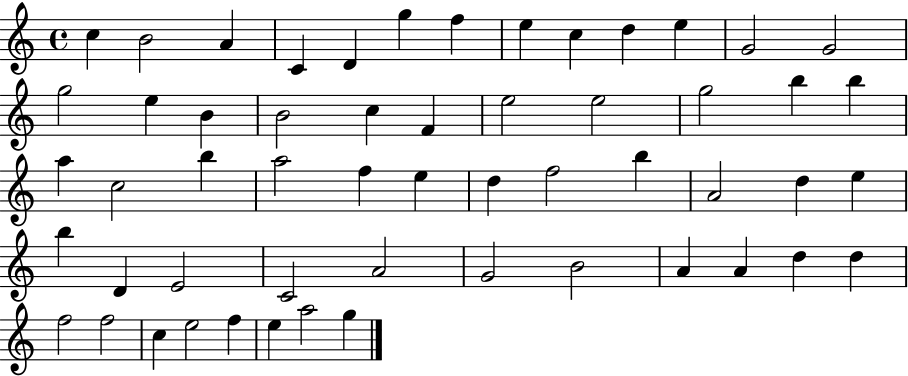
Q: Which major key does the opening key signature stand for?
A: C major